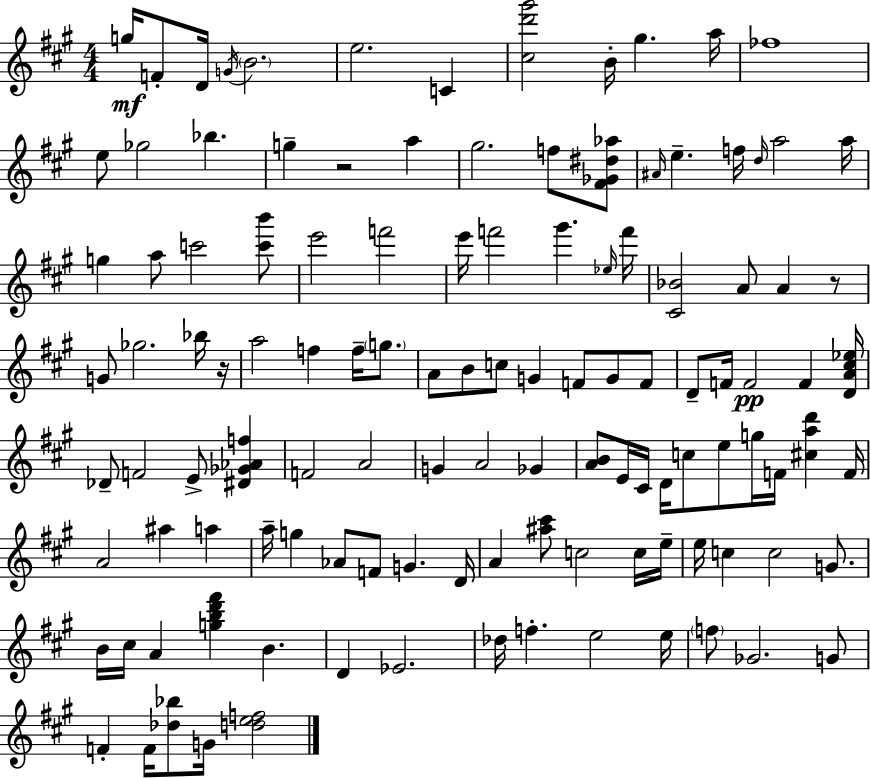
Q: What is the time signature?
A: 4/4